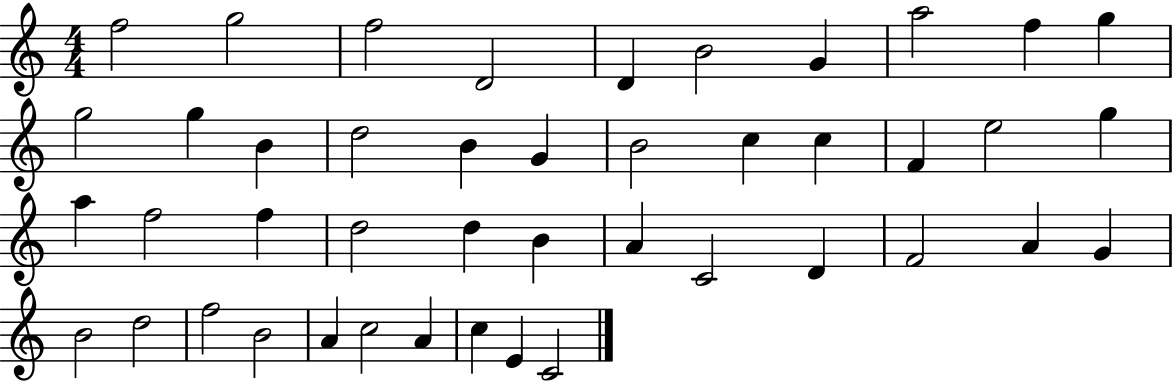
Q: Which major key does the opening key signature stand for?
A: C major